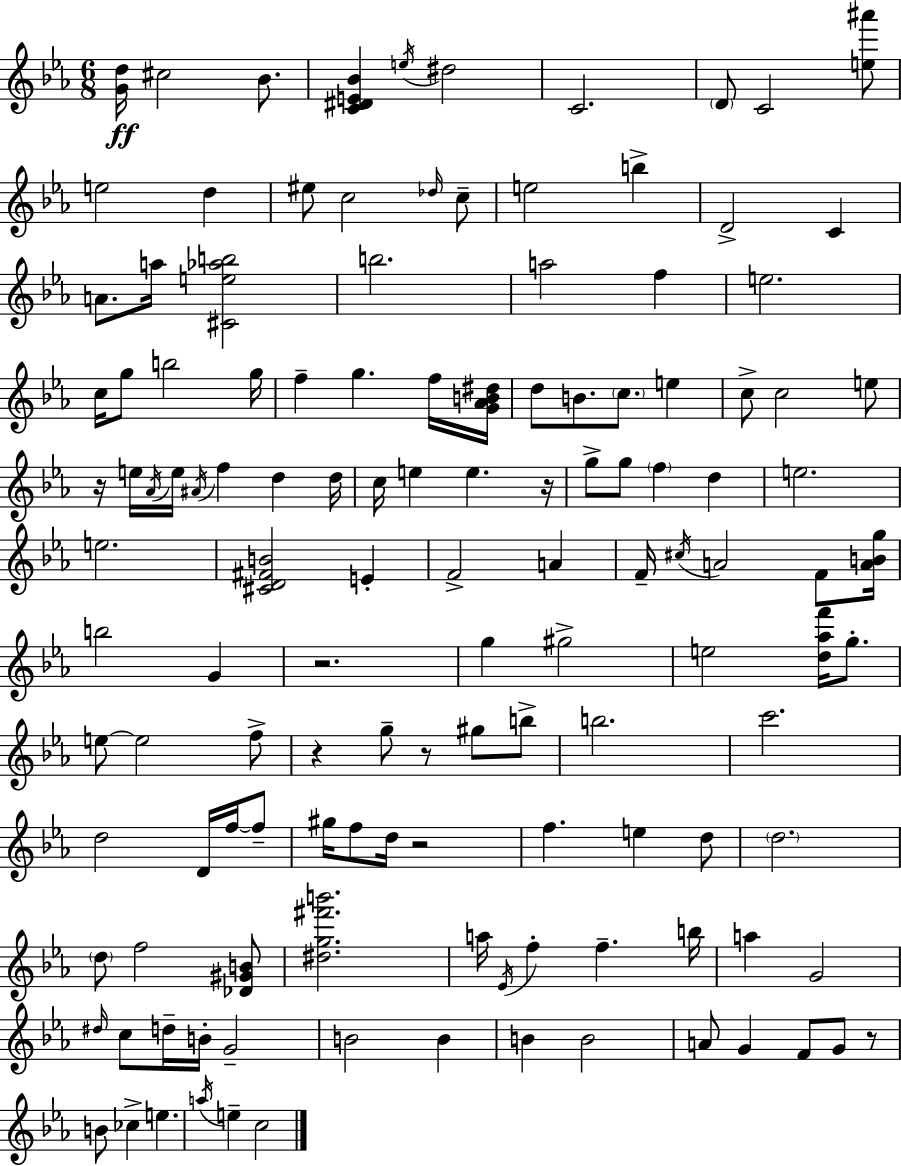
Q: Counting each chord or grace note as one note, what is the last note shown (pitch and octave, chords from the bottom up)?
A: C5